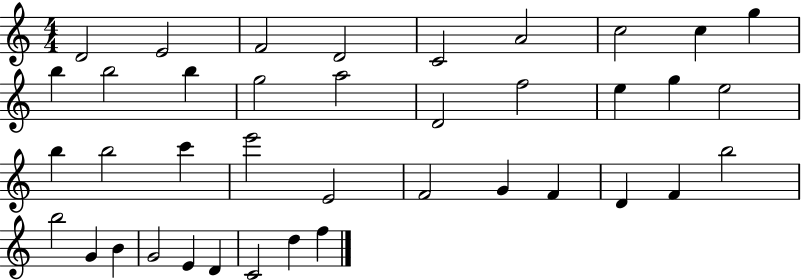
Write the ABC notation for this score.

X:1
T:
M:4/4
L:1/8
K:C
D4 E4 | F4 D4 | C4 A4 | c4 c2 g2 |
b2 b4 b2 | g4 a4 | D4 f4 | e2 g2 e4 |
b2 b4 c'2 | e'4 E4 | F4 G2 F2 | D2 F2 b4 |
b4 G2 B2 | G4 E2 D2 | C4 d2 f2 |]